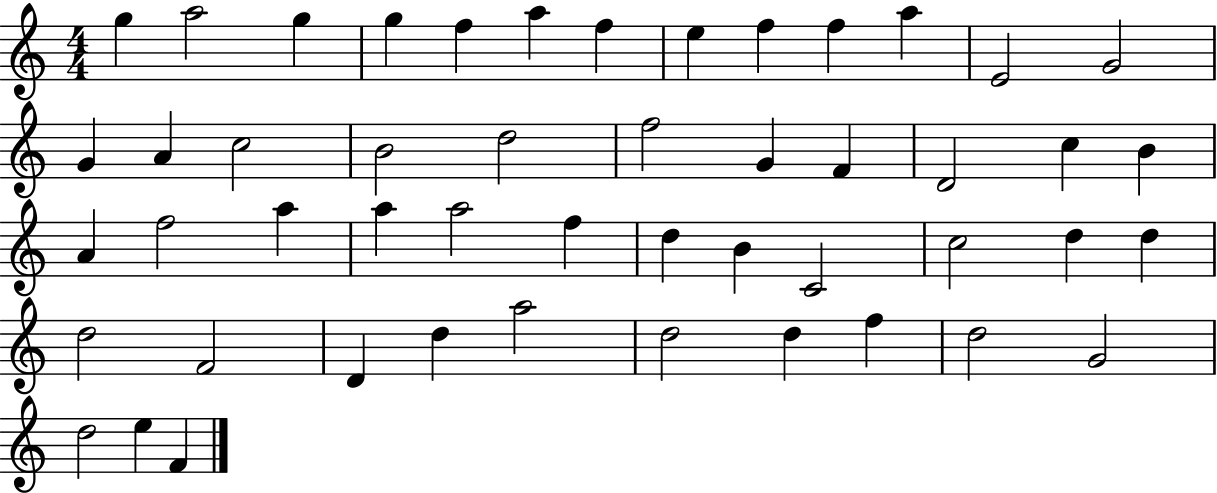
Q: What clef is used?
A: treble